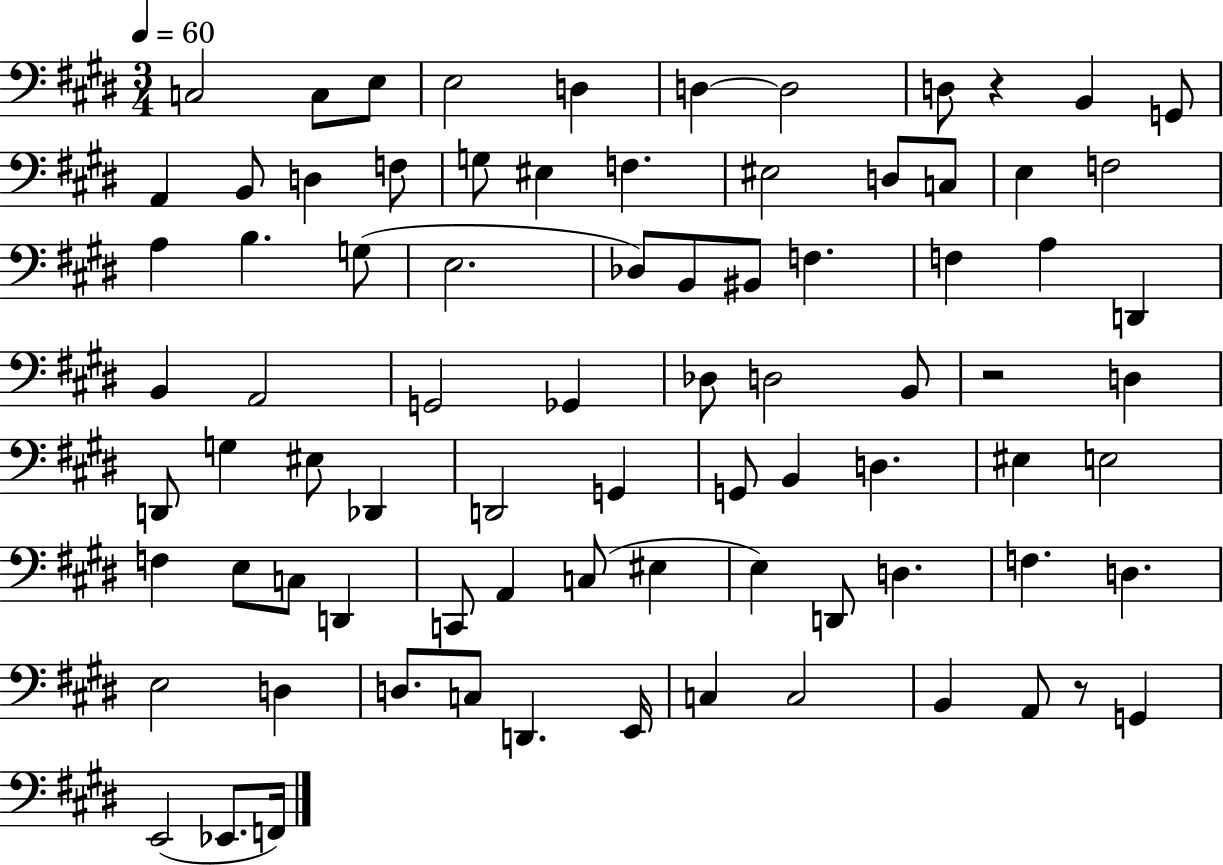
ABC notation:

X:1
T:
M:3/4
L:1/8
Q:1/4=60
K:E clef=bass
=C,4 =C, E, | E,4 =D,2 | =D,2- =D,4 | =D, z2 B,,2 =G,, |
A,,2 B,, =D,2 =F, | =G, ^E,2 =F,3 | ^E,4 =D, =C, | E,2 =F,4 |
A,2 B,3 (=G, | E,6 | _D,) B,, ^B,, =F,3 | =F,2 A,2 =D,,2 |
B,,2 A,,4 | =G,,4 _G,,2 | _D, =D,4 B,, | z4 =D,2 |
=D,, =G,2 ^E, _D,,2 | =D,,4 =G,,2 | =G,, B,,2 =D,3 | ^E,2 =E,4 |
=F,2 E, =C, =D,,2 | =C,, A,,2 (=C, ^E,2 | E,2) =D,, =D,3 | =F,3 =D,3 |
E,4 =D,2 | =D,3/2 =C, =D,,3 E,,/2 | =C,2 =C,4 | B,,2 A,, z =G,,2 |
(E,,4 _E,,3/2 =F,,/2) |]